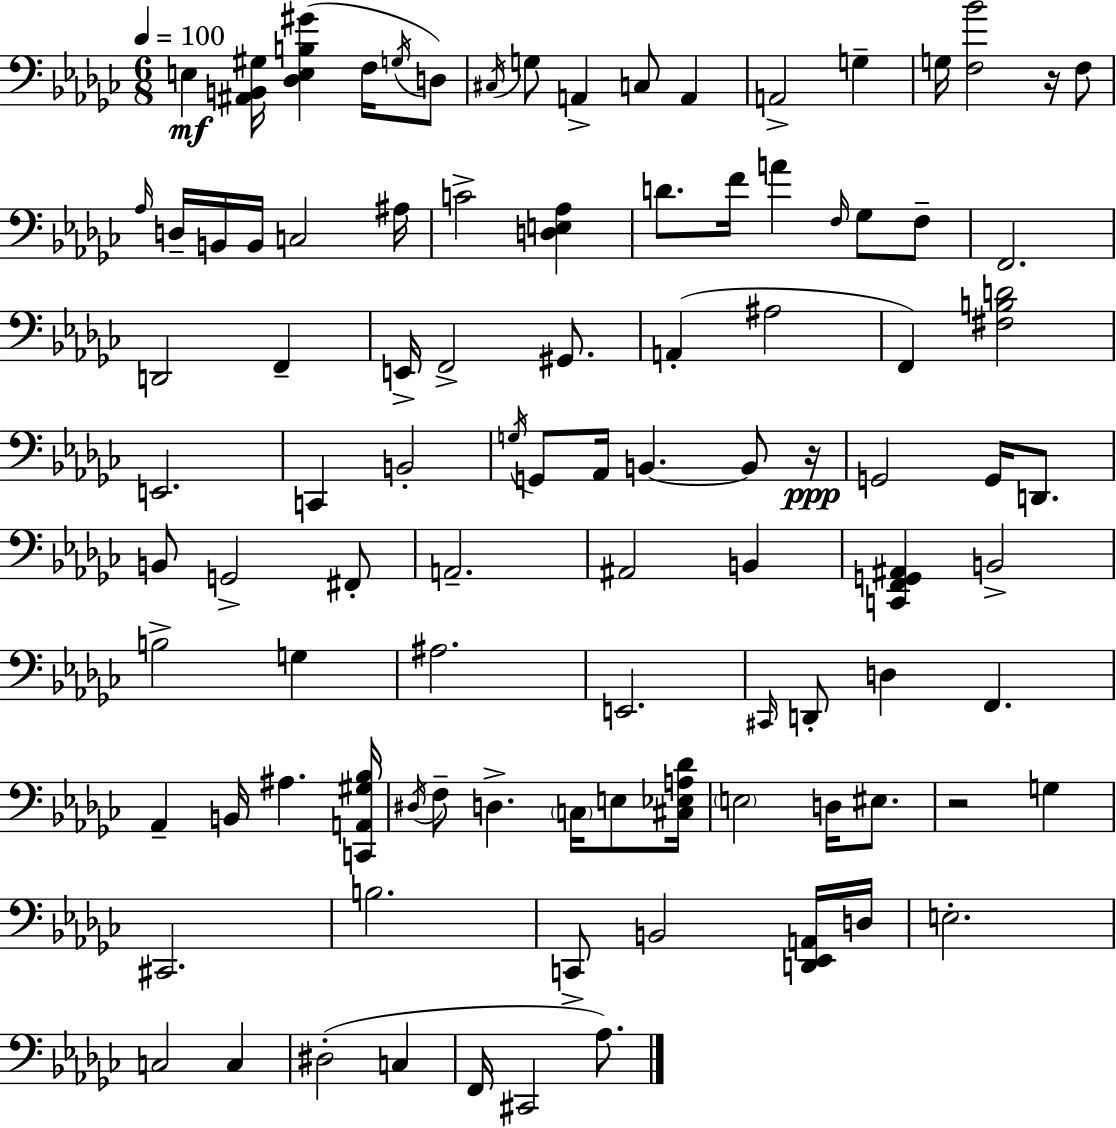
X:1
T:
M:6/8
L:1/8
Q:1/4=100
K:Ebm clef=bass
!mf!=E,2 [^A,,=B,,^G,]/2 ([D,=E,=B,^G]2 F,/2 {/=G,/2} =D,) | {/^C,/2} =G, !accent!=A,,2 =C, =A,,2 | !accent!=A,,4 !tenuto!=G,2 | =G,/2 [F,B]4 z/2 F, |
{A,/2} !tenuto!=D,/2 =B,,/2 =B,,/2 =C,4 ^A,/2 | !accent!=C4 [=D,=E,A,]2 | =D3/2 F/2 =A2 {F,/2} G, !tenuto!F, | F,,6 |
=D,,4 !tenuto!F,,2 | !accent!=E,,/2 !accent!F,,4 ^G,,3/2 | (.=A,,2 ^A,4 | F,,2) [^F,=B,=D]4 |
=E,,6 | =C,,2 .=B,,4 | {/=G,/2} =G,, A,,/2 =B,,3- =B,, !ppp!z/2 | =G,,4 =G,,/2 =D,,3/2 |
=B,, !accent!=G,,4 .^F,, | !tenuto!=A,,6 | ^A,,4 =B,,2 | [=C,,F,,=G,,^A,,]2 !accent!=B,,4 |
!accent!=B,4 =G,2 | ^A,6 | =E,,6 | {^C,,/2} .=D,, =D,2 F,,3 |
!tenuto!A,,2 =B,,/2 ^A,3 [=C,,=A,,^G,_B,]/2 | {/^D,/2} !tenuto!F, !accent!=D,3 =C,/2 =E, [^C,_E,=A,_D]/2 | =E,4 =D,/2 ^E,3/2 | z4 =G,2 |
^C,,6 | =B,6 | !accent!=C,, =B,,4 [=D,,E,,=A,,]/2 =D,/2 | .=E,6 |
=C,4 =C,2 | (.^D,4 =C,2 | F,,/2 ^C,,4 A,3/2) |]